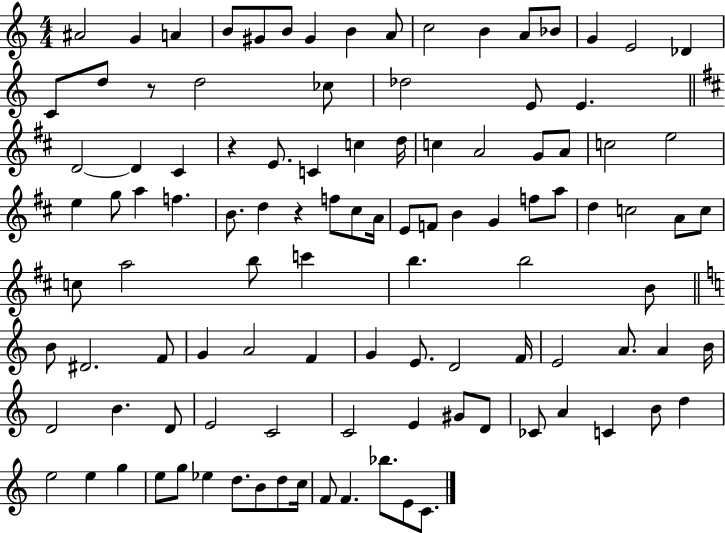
X:1
T:
M:4/4
L:1/8
K:C
^A4 G2 =A2 | B ^G B ^G2 B2 A | c4 B2 A _B | G2 E4 _D2 |
C d z d4 _c | _d4 E E3 ||
K:D
D4- D2 C2 | z2 E3/2 =C2 =c2 d/2 | =c2 A4 G A | =c4 e4 |
e2 g a2 =f3 | B3/2 d2 z2 =f c A/2 | E =F B2 G2 =f a | d2 =c4 A =c |
=c a4 b =c'2 | b3 b4 B ||
K:C
B ^D6 F | G2 A4 F2 | G2 E3/2 D4 F/2 | E4 A3/2 A2 B/2 |
D4 B3 D | E4 C4 | C4 E2 ^G D | _C A2 =C2 B d2 |
e4 e2 g2 | e g _e2 d3/2 B d c/2 | F F3 _b3/2 E C3/2 |]